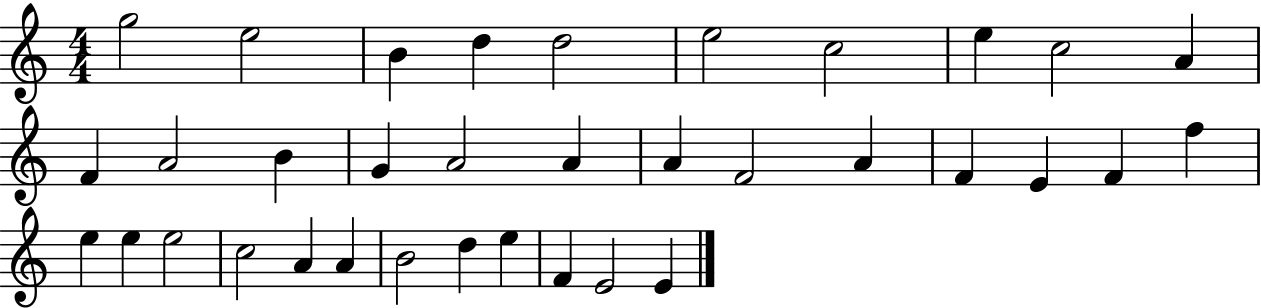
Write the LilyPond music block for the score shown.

{
  \clef treble
  \numericTimeSignature
  \time 4/4
  \key c \major
  g''2 e''2 | b'4 d''4 d''2 | e''2 c''2 | e''4 c''2 a'4 | \break f'4 a'2 b'4 | g'4 a'2 a'4 | a'4 f'2 a'4 | f'4 e'4 f'4 f''4 | \break e''4 e''4 e''2 | c''2 a'4 a'4 | b'2 d''4 e''4 | f'4 e'2 e'4 | \break \bar "|."
}